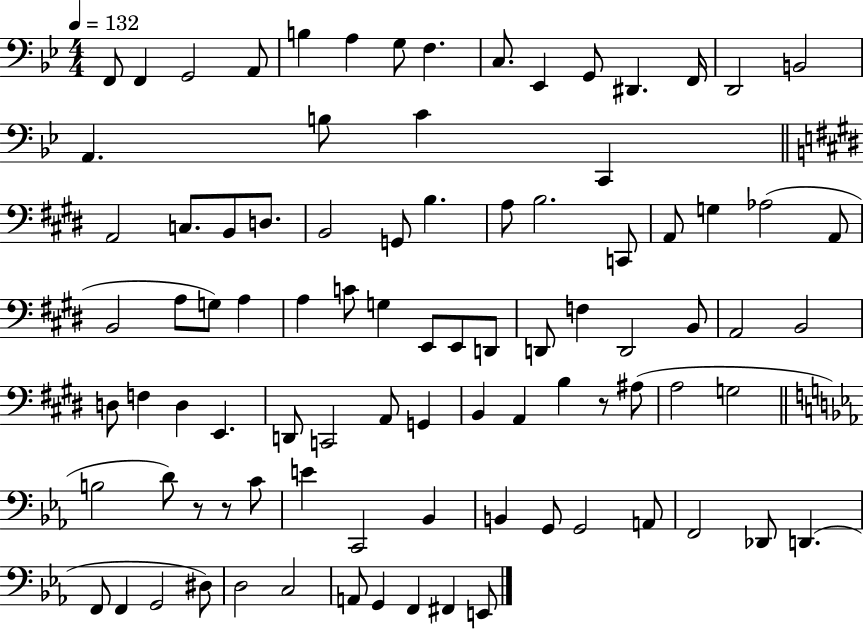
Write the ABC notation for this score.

X:1
T:
M:4/4
L:1/8
Q:1/4=132
K:Bb clef=bass
F,, F,,2 G,,4 A,, | =B,2 A,2 G, F,3 | C,3/2 E,,2 G,, ^D,,3 F,,/2 | D,,4 =B,,4 |
A,,3 =B, C2 C,,2 ||
K:E clef=bass
A,,4 =C,3/2 B,, =D,3/2 | B,,4 =G,, B,3 | A, B,6 =C,, | A,, =G,2 (_A,4 =A,, |
B,,4 A, =G,) A,2 | A,2 =C =G,2 E,, E,, =D,, | =D,, =F,2 =D,,4 B,, | A,,4 B,,4 |
=D, =F,2 =D,2 E,,3 | =D,, =C,,4 A,, =G,,2 | B,,2 A,,2 B,2 z (^A, | A,4 =G,4 ||
K:Eb clef=bass
=B,4 D) z z C | =E2 C,,4 B,,2 | =B,,2 G,, G,,4 =A,, | F,,4 _D,, (=D,,3 |
F,, F,,2 G,,4 ^D,) | D,4 C,4 | =A,, G,,2 F,,2 ^F,,2 =E,, |]